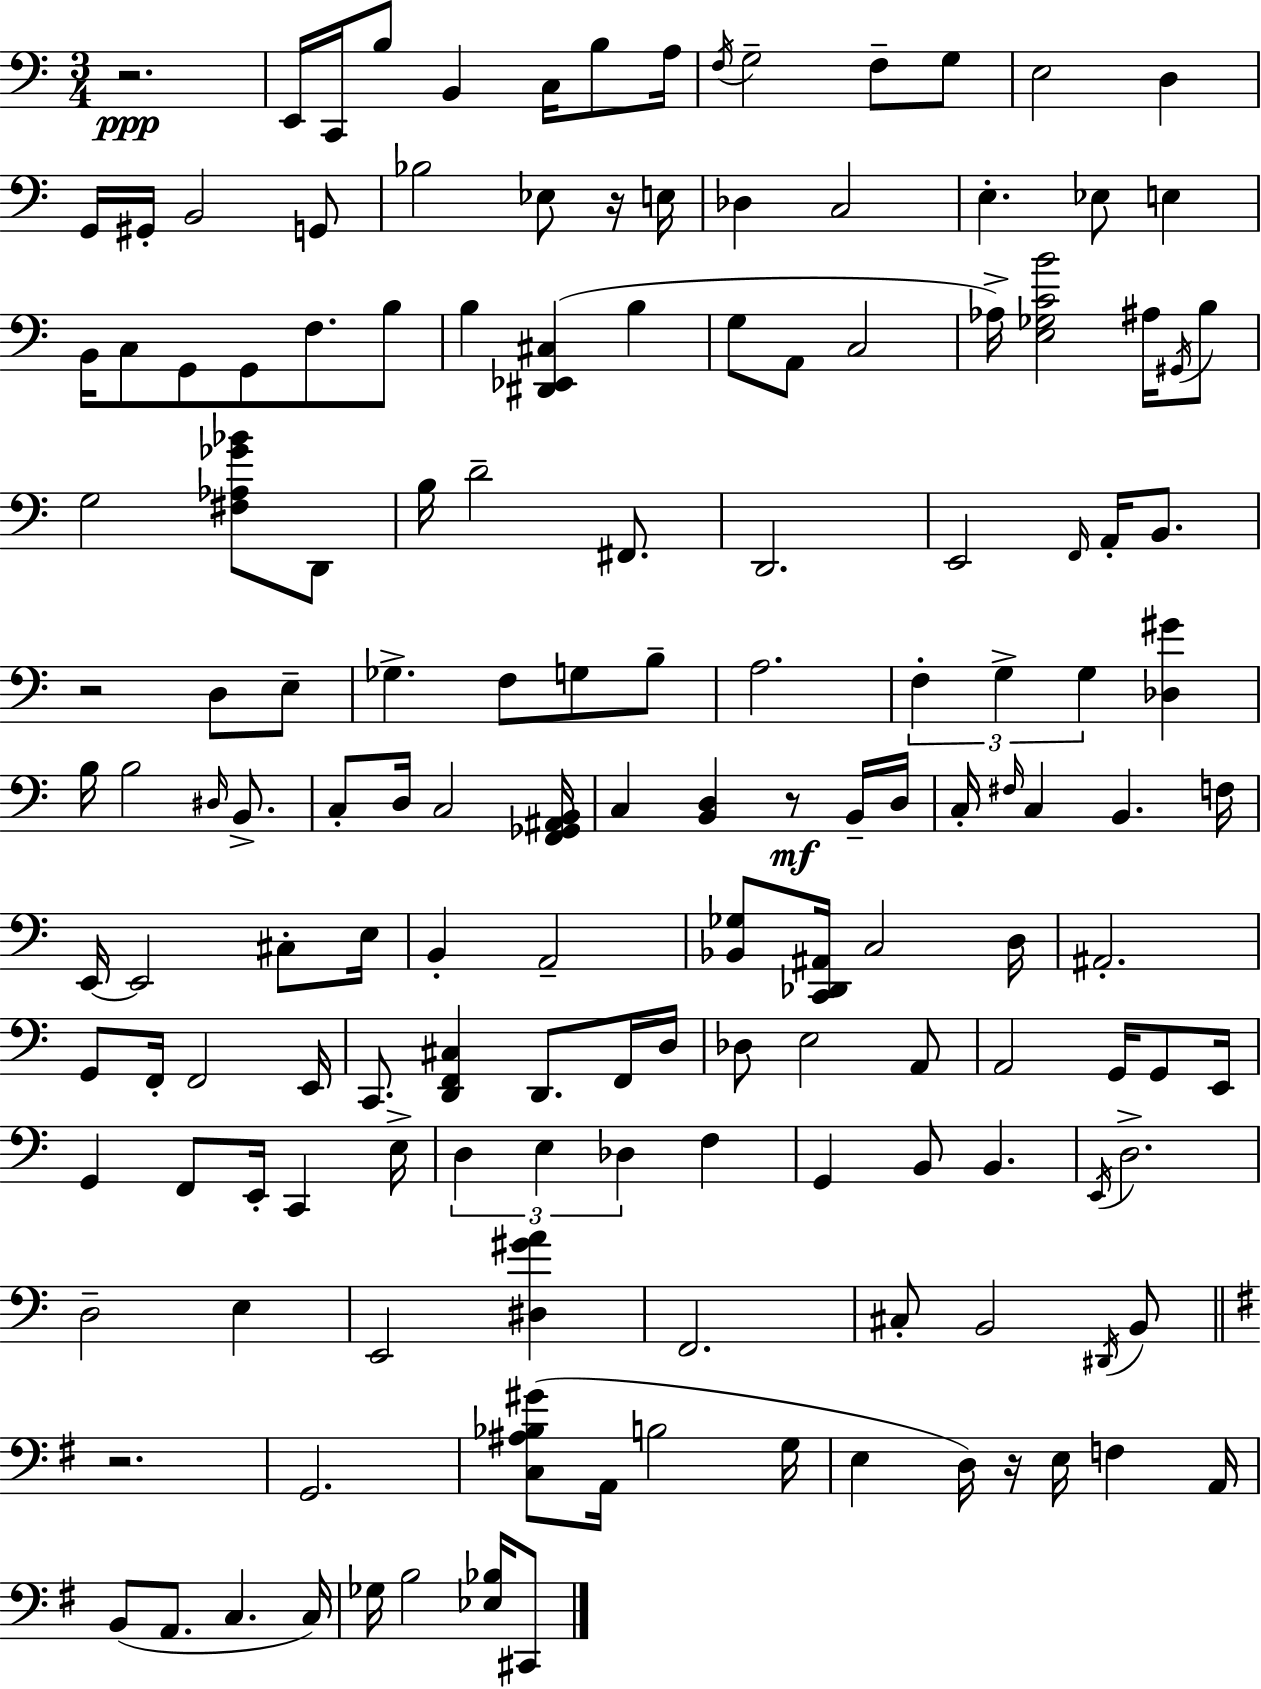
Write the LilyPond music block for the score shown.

{
  \clef bass
  \numericTimeSignature
  \time 3/4
  \key c \major
  r2.\ppp | e,16 c,16 b8 b,4 c16 b8 a16 | \acciaccatura { f16 } g2-- f8-- g8 | e2 d4 | \break g,16 gis,16-. b,2 g,8 | bes2 ees8 r16 e16 | des4 c2 | e4.-. ees8 e4 | \break b,16 c8 g,8 g,8 f8. b8 | b4 <dis, ees, cis>4( b4 | g8 a,8 c2 | aes16->) <e ges c' b'>2 ais16 \acciaccatura { gis,16 } b8 | \break g2 <fis aes ges' bes'>8 d,8 | b16 d'2-- fis,8. | d,2. | e,2 \grace { f,16 } a,16-. b,8. | \break r2 d8 e8-- | ges4.-> f8 g8 b8-- | a2. | \tuplet 3/2 { f4-. g4-> g4 } <des gis'>4 | \break b16 b2 \grace { dis16 } b,8.-> | c8-. d16 c2 <f, ges, ais, b,>16 | c4 <b, d>4 r8\mf b,16-- d16 | c16-. \grace { fis16 } c4 b,4. f16 | \break e,16~ e,2 cis8-. e16 | b,4-. a,2-- | <bes, ges>8 <c, des, ais,>16 c2 d16 | ais,2.-. | \break g,8 f,16-. f,2 e,16 | c,8. <d, f, cis>4 d,8. f,16 d16 | des8 e2 a,8 | a,2 g,16 g,8 e,16 | \break g,4 f,8 e,16-. c,4 e16-> | \tuplet 3/2 { d4 e4 des4 } f4 | g,4 b,8 b,4. | \acciaccatura { e,16 } d2.-> | \break d2-- e4 | e,2 <dis gis' a'>4 | f,2. | cis8-. b,2 \acciaccatura { dis,16 } b,8 | \break \bar "||" \break \key g \major r2. | g,2. | <c ais bes gis'>8( a,16 b2 g16 | e4 d16) r16 e16 f4 a,16 | \break b,8( a,8. c4. c16) | ges16 b2 <ees bes>16 cis,8 | \bar "|."
}